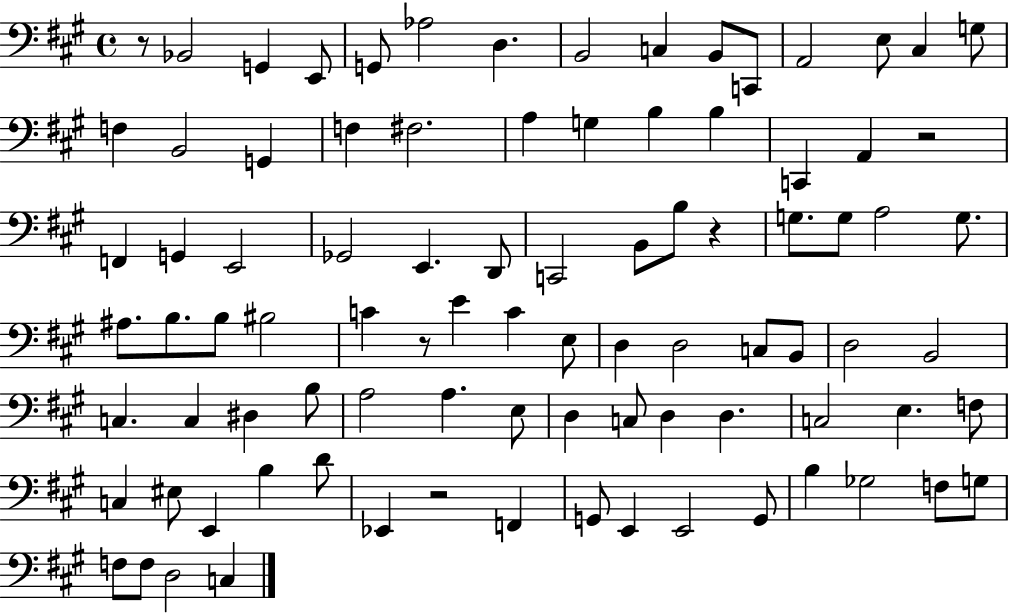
X:1
T:
M:C
L:1/8
K:A clef=bass
z _B,,4 =G,,2 E,, | =G,, _A,4 D,3 | B,,4 =C,2 B,, =C,, | A,,4 E, C,2 =G, |
=F,2 B,,4 =G,,2 | =F,2 ^F,6 | A,2 =G,2 B,2 B,2 | =C,,2 A,,2 z4 |
=F,,2 =G,,2 E,,4 | _G,,4 E,,3 D,, | =C,,4 B,, B, z2 | =G,3/2 =G, A,4 =G,3/2 |
^A,3/2 B,3/2 B, ^B,4 | =C2 z E2 =C2 E, | D,2 D,4 =C, B,, | D,4 B,,4 |
=C,3 =C,2 ^D,2 B, | A,4 A,3 E, | D,2 =C, D,2 D,3 | =C,4 E,3 =F, |
=C,2 ^E, =E,,2 B,2 D | _E,,2 z4 =F,,2 | =G,, E,,2 E,,4 =G,, | B,2 _G,4 =F, =G, |
=F, =F, D,4 =C,2 |]